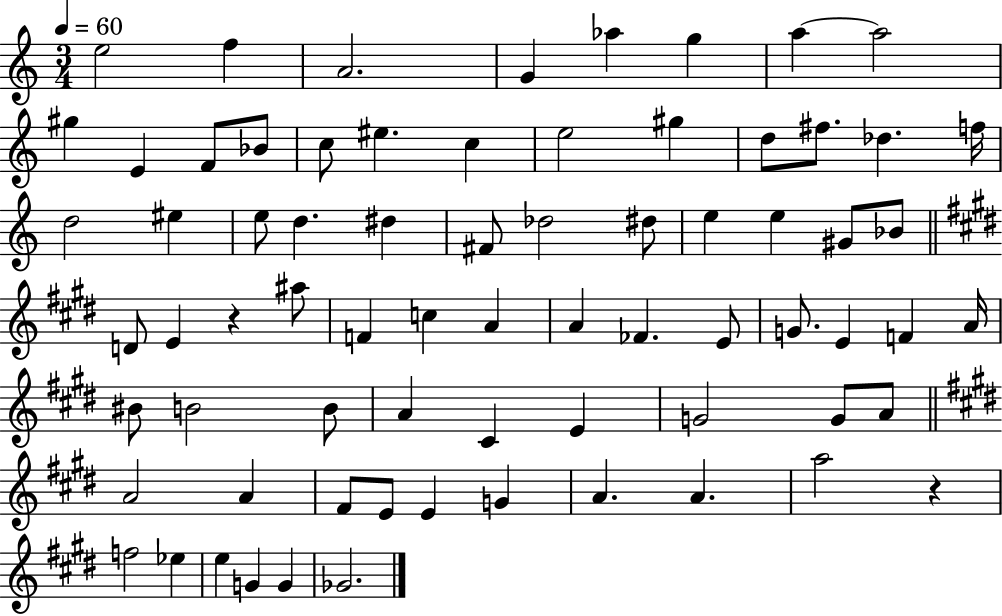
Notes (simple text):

E5/h F5/q A4/h. G4/q Ab5/q G5/q A5/q A5/h G#5/q E4/q F4/e Bb4/e C5/e E#5/q. C5/q E5/h G#5/q D5/e F#5/e. Db5/q. F5/s D5/h E#5/q E5/e D5/q. D#5/q F#4/e Db5/h D#5/e E5/q E5/q G#4/e Bb4/e D4/e E4/q R/q A#5/e F4/q C5/q A4/q A4/q Fb4/q. E4/e G4/e. E4/q F4/q A4/s B#4/e B4/h B4/e A4/q C#4/q E4/q G4/h G4/e A4/e A4/h A4/q F#4/e E4/e E4/q G4/q A4/q. A4/q. A5/h R/q F5/h Eb5/q E5/q G4/q G4/q Gb4/h.